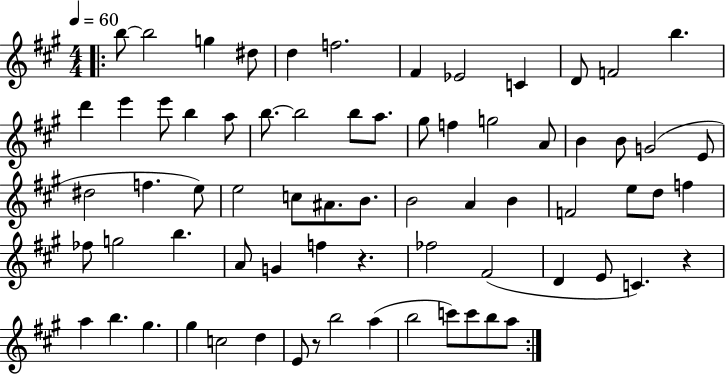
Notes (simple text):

B5/e B5/h G5/q D#5/e D5/q F5/h. F#4/q Eb4/h C4/q D4/e F4/h B5/q. D6/q E6/q E6/e B5/q A5/e B5/e. B5/h B5/e A5/e. G#5/e F5/q G5/h A4/e B4/q B4/e G4/h E4/e D#5/h F5/q. E5/e E5/h C5/e A#4/e. B4/e. B4/h A4/q B4/q F4/h E5/e D5/e F5/q Fb5/e G5/h B5/q. A4/e G4/q F5/q R/q. Fb5/h F#4/h D4/q E4/e C4/q. R/q A5/q B5/q. G#5/q. G#5/q C5/h D5/q E4/e R/e B5/h A5/q B5/h C6/e C6/e B5/e A5/e